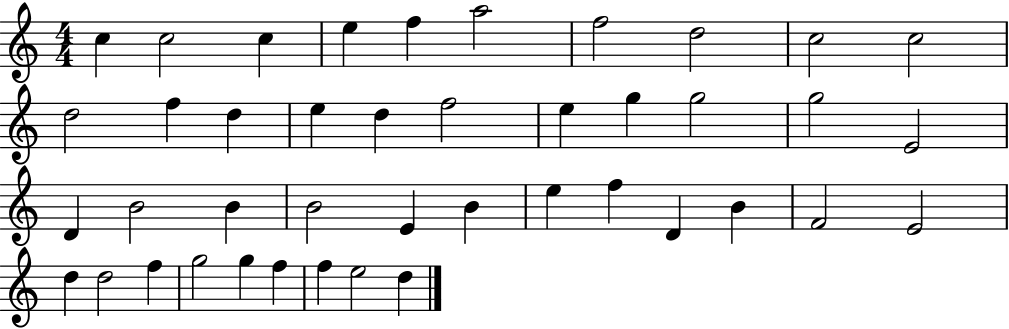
C5/q C5/h C5/q E5/q F5/q A5/h F5/h D5/h C5/h C5/h D5/h F5/q D5/q E5/q D5/q F5/h E5/q G5/q G5/h G5/h E4/h D4/q B4/h B4/q B4/h E4/q B4/q E5/q F5/q D4/q B4/q F4/h E4/h D5/q D5/h F5/q G5/h G5/q F5/q F5/q E5/h D5/q